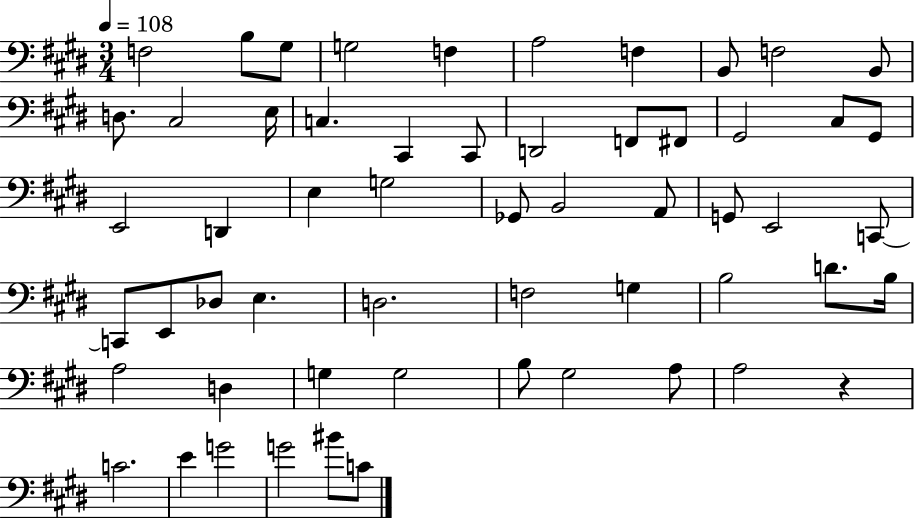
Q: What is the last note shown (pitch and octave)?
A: C4